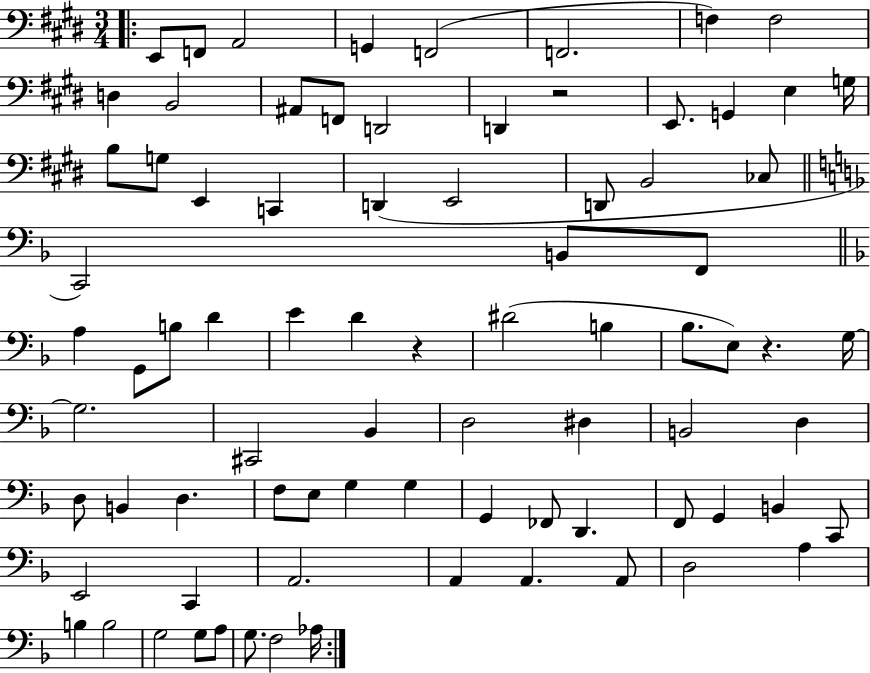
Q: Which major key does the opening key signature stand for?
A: E major